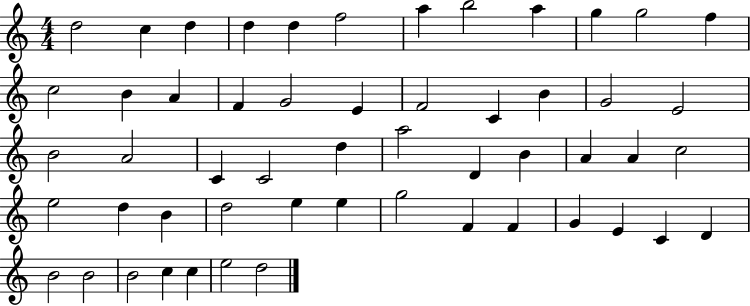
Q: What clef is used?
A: treble